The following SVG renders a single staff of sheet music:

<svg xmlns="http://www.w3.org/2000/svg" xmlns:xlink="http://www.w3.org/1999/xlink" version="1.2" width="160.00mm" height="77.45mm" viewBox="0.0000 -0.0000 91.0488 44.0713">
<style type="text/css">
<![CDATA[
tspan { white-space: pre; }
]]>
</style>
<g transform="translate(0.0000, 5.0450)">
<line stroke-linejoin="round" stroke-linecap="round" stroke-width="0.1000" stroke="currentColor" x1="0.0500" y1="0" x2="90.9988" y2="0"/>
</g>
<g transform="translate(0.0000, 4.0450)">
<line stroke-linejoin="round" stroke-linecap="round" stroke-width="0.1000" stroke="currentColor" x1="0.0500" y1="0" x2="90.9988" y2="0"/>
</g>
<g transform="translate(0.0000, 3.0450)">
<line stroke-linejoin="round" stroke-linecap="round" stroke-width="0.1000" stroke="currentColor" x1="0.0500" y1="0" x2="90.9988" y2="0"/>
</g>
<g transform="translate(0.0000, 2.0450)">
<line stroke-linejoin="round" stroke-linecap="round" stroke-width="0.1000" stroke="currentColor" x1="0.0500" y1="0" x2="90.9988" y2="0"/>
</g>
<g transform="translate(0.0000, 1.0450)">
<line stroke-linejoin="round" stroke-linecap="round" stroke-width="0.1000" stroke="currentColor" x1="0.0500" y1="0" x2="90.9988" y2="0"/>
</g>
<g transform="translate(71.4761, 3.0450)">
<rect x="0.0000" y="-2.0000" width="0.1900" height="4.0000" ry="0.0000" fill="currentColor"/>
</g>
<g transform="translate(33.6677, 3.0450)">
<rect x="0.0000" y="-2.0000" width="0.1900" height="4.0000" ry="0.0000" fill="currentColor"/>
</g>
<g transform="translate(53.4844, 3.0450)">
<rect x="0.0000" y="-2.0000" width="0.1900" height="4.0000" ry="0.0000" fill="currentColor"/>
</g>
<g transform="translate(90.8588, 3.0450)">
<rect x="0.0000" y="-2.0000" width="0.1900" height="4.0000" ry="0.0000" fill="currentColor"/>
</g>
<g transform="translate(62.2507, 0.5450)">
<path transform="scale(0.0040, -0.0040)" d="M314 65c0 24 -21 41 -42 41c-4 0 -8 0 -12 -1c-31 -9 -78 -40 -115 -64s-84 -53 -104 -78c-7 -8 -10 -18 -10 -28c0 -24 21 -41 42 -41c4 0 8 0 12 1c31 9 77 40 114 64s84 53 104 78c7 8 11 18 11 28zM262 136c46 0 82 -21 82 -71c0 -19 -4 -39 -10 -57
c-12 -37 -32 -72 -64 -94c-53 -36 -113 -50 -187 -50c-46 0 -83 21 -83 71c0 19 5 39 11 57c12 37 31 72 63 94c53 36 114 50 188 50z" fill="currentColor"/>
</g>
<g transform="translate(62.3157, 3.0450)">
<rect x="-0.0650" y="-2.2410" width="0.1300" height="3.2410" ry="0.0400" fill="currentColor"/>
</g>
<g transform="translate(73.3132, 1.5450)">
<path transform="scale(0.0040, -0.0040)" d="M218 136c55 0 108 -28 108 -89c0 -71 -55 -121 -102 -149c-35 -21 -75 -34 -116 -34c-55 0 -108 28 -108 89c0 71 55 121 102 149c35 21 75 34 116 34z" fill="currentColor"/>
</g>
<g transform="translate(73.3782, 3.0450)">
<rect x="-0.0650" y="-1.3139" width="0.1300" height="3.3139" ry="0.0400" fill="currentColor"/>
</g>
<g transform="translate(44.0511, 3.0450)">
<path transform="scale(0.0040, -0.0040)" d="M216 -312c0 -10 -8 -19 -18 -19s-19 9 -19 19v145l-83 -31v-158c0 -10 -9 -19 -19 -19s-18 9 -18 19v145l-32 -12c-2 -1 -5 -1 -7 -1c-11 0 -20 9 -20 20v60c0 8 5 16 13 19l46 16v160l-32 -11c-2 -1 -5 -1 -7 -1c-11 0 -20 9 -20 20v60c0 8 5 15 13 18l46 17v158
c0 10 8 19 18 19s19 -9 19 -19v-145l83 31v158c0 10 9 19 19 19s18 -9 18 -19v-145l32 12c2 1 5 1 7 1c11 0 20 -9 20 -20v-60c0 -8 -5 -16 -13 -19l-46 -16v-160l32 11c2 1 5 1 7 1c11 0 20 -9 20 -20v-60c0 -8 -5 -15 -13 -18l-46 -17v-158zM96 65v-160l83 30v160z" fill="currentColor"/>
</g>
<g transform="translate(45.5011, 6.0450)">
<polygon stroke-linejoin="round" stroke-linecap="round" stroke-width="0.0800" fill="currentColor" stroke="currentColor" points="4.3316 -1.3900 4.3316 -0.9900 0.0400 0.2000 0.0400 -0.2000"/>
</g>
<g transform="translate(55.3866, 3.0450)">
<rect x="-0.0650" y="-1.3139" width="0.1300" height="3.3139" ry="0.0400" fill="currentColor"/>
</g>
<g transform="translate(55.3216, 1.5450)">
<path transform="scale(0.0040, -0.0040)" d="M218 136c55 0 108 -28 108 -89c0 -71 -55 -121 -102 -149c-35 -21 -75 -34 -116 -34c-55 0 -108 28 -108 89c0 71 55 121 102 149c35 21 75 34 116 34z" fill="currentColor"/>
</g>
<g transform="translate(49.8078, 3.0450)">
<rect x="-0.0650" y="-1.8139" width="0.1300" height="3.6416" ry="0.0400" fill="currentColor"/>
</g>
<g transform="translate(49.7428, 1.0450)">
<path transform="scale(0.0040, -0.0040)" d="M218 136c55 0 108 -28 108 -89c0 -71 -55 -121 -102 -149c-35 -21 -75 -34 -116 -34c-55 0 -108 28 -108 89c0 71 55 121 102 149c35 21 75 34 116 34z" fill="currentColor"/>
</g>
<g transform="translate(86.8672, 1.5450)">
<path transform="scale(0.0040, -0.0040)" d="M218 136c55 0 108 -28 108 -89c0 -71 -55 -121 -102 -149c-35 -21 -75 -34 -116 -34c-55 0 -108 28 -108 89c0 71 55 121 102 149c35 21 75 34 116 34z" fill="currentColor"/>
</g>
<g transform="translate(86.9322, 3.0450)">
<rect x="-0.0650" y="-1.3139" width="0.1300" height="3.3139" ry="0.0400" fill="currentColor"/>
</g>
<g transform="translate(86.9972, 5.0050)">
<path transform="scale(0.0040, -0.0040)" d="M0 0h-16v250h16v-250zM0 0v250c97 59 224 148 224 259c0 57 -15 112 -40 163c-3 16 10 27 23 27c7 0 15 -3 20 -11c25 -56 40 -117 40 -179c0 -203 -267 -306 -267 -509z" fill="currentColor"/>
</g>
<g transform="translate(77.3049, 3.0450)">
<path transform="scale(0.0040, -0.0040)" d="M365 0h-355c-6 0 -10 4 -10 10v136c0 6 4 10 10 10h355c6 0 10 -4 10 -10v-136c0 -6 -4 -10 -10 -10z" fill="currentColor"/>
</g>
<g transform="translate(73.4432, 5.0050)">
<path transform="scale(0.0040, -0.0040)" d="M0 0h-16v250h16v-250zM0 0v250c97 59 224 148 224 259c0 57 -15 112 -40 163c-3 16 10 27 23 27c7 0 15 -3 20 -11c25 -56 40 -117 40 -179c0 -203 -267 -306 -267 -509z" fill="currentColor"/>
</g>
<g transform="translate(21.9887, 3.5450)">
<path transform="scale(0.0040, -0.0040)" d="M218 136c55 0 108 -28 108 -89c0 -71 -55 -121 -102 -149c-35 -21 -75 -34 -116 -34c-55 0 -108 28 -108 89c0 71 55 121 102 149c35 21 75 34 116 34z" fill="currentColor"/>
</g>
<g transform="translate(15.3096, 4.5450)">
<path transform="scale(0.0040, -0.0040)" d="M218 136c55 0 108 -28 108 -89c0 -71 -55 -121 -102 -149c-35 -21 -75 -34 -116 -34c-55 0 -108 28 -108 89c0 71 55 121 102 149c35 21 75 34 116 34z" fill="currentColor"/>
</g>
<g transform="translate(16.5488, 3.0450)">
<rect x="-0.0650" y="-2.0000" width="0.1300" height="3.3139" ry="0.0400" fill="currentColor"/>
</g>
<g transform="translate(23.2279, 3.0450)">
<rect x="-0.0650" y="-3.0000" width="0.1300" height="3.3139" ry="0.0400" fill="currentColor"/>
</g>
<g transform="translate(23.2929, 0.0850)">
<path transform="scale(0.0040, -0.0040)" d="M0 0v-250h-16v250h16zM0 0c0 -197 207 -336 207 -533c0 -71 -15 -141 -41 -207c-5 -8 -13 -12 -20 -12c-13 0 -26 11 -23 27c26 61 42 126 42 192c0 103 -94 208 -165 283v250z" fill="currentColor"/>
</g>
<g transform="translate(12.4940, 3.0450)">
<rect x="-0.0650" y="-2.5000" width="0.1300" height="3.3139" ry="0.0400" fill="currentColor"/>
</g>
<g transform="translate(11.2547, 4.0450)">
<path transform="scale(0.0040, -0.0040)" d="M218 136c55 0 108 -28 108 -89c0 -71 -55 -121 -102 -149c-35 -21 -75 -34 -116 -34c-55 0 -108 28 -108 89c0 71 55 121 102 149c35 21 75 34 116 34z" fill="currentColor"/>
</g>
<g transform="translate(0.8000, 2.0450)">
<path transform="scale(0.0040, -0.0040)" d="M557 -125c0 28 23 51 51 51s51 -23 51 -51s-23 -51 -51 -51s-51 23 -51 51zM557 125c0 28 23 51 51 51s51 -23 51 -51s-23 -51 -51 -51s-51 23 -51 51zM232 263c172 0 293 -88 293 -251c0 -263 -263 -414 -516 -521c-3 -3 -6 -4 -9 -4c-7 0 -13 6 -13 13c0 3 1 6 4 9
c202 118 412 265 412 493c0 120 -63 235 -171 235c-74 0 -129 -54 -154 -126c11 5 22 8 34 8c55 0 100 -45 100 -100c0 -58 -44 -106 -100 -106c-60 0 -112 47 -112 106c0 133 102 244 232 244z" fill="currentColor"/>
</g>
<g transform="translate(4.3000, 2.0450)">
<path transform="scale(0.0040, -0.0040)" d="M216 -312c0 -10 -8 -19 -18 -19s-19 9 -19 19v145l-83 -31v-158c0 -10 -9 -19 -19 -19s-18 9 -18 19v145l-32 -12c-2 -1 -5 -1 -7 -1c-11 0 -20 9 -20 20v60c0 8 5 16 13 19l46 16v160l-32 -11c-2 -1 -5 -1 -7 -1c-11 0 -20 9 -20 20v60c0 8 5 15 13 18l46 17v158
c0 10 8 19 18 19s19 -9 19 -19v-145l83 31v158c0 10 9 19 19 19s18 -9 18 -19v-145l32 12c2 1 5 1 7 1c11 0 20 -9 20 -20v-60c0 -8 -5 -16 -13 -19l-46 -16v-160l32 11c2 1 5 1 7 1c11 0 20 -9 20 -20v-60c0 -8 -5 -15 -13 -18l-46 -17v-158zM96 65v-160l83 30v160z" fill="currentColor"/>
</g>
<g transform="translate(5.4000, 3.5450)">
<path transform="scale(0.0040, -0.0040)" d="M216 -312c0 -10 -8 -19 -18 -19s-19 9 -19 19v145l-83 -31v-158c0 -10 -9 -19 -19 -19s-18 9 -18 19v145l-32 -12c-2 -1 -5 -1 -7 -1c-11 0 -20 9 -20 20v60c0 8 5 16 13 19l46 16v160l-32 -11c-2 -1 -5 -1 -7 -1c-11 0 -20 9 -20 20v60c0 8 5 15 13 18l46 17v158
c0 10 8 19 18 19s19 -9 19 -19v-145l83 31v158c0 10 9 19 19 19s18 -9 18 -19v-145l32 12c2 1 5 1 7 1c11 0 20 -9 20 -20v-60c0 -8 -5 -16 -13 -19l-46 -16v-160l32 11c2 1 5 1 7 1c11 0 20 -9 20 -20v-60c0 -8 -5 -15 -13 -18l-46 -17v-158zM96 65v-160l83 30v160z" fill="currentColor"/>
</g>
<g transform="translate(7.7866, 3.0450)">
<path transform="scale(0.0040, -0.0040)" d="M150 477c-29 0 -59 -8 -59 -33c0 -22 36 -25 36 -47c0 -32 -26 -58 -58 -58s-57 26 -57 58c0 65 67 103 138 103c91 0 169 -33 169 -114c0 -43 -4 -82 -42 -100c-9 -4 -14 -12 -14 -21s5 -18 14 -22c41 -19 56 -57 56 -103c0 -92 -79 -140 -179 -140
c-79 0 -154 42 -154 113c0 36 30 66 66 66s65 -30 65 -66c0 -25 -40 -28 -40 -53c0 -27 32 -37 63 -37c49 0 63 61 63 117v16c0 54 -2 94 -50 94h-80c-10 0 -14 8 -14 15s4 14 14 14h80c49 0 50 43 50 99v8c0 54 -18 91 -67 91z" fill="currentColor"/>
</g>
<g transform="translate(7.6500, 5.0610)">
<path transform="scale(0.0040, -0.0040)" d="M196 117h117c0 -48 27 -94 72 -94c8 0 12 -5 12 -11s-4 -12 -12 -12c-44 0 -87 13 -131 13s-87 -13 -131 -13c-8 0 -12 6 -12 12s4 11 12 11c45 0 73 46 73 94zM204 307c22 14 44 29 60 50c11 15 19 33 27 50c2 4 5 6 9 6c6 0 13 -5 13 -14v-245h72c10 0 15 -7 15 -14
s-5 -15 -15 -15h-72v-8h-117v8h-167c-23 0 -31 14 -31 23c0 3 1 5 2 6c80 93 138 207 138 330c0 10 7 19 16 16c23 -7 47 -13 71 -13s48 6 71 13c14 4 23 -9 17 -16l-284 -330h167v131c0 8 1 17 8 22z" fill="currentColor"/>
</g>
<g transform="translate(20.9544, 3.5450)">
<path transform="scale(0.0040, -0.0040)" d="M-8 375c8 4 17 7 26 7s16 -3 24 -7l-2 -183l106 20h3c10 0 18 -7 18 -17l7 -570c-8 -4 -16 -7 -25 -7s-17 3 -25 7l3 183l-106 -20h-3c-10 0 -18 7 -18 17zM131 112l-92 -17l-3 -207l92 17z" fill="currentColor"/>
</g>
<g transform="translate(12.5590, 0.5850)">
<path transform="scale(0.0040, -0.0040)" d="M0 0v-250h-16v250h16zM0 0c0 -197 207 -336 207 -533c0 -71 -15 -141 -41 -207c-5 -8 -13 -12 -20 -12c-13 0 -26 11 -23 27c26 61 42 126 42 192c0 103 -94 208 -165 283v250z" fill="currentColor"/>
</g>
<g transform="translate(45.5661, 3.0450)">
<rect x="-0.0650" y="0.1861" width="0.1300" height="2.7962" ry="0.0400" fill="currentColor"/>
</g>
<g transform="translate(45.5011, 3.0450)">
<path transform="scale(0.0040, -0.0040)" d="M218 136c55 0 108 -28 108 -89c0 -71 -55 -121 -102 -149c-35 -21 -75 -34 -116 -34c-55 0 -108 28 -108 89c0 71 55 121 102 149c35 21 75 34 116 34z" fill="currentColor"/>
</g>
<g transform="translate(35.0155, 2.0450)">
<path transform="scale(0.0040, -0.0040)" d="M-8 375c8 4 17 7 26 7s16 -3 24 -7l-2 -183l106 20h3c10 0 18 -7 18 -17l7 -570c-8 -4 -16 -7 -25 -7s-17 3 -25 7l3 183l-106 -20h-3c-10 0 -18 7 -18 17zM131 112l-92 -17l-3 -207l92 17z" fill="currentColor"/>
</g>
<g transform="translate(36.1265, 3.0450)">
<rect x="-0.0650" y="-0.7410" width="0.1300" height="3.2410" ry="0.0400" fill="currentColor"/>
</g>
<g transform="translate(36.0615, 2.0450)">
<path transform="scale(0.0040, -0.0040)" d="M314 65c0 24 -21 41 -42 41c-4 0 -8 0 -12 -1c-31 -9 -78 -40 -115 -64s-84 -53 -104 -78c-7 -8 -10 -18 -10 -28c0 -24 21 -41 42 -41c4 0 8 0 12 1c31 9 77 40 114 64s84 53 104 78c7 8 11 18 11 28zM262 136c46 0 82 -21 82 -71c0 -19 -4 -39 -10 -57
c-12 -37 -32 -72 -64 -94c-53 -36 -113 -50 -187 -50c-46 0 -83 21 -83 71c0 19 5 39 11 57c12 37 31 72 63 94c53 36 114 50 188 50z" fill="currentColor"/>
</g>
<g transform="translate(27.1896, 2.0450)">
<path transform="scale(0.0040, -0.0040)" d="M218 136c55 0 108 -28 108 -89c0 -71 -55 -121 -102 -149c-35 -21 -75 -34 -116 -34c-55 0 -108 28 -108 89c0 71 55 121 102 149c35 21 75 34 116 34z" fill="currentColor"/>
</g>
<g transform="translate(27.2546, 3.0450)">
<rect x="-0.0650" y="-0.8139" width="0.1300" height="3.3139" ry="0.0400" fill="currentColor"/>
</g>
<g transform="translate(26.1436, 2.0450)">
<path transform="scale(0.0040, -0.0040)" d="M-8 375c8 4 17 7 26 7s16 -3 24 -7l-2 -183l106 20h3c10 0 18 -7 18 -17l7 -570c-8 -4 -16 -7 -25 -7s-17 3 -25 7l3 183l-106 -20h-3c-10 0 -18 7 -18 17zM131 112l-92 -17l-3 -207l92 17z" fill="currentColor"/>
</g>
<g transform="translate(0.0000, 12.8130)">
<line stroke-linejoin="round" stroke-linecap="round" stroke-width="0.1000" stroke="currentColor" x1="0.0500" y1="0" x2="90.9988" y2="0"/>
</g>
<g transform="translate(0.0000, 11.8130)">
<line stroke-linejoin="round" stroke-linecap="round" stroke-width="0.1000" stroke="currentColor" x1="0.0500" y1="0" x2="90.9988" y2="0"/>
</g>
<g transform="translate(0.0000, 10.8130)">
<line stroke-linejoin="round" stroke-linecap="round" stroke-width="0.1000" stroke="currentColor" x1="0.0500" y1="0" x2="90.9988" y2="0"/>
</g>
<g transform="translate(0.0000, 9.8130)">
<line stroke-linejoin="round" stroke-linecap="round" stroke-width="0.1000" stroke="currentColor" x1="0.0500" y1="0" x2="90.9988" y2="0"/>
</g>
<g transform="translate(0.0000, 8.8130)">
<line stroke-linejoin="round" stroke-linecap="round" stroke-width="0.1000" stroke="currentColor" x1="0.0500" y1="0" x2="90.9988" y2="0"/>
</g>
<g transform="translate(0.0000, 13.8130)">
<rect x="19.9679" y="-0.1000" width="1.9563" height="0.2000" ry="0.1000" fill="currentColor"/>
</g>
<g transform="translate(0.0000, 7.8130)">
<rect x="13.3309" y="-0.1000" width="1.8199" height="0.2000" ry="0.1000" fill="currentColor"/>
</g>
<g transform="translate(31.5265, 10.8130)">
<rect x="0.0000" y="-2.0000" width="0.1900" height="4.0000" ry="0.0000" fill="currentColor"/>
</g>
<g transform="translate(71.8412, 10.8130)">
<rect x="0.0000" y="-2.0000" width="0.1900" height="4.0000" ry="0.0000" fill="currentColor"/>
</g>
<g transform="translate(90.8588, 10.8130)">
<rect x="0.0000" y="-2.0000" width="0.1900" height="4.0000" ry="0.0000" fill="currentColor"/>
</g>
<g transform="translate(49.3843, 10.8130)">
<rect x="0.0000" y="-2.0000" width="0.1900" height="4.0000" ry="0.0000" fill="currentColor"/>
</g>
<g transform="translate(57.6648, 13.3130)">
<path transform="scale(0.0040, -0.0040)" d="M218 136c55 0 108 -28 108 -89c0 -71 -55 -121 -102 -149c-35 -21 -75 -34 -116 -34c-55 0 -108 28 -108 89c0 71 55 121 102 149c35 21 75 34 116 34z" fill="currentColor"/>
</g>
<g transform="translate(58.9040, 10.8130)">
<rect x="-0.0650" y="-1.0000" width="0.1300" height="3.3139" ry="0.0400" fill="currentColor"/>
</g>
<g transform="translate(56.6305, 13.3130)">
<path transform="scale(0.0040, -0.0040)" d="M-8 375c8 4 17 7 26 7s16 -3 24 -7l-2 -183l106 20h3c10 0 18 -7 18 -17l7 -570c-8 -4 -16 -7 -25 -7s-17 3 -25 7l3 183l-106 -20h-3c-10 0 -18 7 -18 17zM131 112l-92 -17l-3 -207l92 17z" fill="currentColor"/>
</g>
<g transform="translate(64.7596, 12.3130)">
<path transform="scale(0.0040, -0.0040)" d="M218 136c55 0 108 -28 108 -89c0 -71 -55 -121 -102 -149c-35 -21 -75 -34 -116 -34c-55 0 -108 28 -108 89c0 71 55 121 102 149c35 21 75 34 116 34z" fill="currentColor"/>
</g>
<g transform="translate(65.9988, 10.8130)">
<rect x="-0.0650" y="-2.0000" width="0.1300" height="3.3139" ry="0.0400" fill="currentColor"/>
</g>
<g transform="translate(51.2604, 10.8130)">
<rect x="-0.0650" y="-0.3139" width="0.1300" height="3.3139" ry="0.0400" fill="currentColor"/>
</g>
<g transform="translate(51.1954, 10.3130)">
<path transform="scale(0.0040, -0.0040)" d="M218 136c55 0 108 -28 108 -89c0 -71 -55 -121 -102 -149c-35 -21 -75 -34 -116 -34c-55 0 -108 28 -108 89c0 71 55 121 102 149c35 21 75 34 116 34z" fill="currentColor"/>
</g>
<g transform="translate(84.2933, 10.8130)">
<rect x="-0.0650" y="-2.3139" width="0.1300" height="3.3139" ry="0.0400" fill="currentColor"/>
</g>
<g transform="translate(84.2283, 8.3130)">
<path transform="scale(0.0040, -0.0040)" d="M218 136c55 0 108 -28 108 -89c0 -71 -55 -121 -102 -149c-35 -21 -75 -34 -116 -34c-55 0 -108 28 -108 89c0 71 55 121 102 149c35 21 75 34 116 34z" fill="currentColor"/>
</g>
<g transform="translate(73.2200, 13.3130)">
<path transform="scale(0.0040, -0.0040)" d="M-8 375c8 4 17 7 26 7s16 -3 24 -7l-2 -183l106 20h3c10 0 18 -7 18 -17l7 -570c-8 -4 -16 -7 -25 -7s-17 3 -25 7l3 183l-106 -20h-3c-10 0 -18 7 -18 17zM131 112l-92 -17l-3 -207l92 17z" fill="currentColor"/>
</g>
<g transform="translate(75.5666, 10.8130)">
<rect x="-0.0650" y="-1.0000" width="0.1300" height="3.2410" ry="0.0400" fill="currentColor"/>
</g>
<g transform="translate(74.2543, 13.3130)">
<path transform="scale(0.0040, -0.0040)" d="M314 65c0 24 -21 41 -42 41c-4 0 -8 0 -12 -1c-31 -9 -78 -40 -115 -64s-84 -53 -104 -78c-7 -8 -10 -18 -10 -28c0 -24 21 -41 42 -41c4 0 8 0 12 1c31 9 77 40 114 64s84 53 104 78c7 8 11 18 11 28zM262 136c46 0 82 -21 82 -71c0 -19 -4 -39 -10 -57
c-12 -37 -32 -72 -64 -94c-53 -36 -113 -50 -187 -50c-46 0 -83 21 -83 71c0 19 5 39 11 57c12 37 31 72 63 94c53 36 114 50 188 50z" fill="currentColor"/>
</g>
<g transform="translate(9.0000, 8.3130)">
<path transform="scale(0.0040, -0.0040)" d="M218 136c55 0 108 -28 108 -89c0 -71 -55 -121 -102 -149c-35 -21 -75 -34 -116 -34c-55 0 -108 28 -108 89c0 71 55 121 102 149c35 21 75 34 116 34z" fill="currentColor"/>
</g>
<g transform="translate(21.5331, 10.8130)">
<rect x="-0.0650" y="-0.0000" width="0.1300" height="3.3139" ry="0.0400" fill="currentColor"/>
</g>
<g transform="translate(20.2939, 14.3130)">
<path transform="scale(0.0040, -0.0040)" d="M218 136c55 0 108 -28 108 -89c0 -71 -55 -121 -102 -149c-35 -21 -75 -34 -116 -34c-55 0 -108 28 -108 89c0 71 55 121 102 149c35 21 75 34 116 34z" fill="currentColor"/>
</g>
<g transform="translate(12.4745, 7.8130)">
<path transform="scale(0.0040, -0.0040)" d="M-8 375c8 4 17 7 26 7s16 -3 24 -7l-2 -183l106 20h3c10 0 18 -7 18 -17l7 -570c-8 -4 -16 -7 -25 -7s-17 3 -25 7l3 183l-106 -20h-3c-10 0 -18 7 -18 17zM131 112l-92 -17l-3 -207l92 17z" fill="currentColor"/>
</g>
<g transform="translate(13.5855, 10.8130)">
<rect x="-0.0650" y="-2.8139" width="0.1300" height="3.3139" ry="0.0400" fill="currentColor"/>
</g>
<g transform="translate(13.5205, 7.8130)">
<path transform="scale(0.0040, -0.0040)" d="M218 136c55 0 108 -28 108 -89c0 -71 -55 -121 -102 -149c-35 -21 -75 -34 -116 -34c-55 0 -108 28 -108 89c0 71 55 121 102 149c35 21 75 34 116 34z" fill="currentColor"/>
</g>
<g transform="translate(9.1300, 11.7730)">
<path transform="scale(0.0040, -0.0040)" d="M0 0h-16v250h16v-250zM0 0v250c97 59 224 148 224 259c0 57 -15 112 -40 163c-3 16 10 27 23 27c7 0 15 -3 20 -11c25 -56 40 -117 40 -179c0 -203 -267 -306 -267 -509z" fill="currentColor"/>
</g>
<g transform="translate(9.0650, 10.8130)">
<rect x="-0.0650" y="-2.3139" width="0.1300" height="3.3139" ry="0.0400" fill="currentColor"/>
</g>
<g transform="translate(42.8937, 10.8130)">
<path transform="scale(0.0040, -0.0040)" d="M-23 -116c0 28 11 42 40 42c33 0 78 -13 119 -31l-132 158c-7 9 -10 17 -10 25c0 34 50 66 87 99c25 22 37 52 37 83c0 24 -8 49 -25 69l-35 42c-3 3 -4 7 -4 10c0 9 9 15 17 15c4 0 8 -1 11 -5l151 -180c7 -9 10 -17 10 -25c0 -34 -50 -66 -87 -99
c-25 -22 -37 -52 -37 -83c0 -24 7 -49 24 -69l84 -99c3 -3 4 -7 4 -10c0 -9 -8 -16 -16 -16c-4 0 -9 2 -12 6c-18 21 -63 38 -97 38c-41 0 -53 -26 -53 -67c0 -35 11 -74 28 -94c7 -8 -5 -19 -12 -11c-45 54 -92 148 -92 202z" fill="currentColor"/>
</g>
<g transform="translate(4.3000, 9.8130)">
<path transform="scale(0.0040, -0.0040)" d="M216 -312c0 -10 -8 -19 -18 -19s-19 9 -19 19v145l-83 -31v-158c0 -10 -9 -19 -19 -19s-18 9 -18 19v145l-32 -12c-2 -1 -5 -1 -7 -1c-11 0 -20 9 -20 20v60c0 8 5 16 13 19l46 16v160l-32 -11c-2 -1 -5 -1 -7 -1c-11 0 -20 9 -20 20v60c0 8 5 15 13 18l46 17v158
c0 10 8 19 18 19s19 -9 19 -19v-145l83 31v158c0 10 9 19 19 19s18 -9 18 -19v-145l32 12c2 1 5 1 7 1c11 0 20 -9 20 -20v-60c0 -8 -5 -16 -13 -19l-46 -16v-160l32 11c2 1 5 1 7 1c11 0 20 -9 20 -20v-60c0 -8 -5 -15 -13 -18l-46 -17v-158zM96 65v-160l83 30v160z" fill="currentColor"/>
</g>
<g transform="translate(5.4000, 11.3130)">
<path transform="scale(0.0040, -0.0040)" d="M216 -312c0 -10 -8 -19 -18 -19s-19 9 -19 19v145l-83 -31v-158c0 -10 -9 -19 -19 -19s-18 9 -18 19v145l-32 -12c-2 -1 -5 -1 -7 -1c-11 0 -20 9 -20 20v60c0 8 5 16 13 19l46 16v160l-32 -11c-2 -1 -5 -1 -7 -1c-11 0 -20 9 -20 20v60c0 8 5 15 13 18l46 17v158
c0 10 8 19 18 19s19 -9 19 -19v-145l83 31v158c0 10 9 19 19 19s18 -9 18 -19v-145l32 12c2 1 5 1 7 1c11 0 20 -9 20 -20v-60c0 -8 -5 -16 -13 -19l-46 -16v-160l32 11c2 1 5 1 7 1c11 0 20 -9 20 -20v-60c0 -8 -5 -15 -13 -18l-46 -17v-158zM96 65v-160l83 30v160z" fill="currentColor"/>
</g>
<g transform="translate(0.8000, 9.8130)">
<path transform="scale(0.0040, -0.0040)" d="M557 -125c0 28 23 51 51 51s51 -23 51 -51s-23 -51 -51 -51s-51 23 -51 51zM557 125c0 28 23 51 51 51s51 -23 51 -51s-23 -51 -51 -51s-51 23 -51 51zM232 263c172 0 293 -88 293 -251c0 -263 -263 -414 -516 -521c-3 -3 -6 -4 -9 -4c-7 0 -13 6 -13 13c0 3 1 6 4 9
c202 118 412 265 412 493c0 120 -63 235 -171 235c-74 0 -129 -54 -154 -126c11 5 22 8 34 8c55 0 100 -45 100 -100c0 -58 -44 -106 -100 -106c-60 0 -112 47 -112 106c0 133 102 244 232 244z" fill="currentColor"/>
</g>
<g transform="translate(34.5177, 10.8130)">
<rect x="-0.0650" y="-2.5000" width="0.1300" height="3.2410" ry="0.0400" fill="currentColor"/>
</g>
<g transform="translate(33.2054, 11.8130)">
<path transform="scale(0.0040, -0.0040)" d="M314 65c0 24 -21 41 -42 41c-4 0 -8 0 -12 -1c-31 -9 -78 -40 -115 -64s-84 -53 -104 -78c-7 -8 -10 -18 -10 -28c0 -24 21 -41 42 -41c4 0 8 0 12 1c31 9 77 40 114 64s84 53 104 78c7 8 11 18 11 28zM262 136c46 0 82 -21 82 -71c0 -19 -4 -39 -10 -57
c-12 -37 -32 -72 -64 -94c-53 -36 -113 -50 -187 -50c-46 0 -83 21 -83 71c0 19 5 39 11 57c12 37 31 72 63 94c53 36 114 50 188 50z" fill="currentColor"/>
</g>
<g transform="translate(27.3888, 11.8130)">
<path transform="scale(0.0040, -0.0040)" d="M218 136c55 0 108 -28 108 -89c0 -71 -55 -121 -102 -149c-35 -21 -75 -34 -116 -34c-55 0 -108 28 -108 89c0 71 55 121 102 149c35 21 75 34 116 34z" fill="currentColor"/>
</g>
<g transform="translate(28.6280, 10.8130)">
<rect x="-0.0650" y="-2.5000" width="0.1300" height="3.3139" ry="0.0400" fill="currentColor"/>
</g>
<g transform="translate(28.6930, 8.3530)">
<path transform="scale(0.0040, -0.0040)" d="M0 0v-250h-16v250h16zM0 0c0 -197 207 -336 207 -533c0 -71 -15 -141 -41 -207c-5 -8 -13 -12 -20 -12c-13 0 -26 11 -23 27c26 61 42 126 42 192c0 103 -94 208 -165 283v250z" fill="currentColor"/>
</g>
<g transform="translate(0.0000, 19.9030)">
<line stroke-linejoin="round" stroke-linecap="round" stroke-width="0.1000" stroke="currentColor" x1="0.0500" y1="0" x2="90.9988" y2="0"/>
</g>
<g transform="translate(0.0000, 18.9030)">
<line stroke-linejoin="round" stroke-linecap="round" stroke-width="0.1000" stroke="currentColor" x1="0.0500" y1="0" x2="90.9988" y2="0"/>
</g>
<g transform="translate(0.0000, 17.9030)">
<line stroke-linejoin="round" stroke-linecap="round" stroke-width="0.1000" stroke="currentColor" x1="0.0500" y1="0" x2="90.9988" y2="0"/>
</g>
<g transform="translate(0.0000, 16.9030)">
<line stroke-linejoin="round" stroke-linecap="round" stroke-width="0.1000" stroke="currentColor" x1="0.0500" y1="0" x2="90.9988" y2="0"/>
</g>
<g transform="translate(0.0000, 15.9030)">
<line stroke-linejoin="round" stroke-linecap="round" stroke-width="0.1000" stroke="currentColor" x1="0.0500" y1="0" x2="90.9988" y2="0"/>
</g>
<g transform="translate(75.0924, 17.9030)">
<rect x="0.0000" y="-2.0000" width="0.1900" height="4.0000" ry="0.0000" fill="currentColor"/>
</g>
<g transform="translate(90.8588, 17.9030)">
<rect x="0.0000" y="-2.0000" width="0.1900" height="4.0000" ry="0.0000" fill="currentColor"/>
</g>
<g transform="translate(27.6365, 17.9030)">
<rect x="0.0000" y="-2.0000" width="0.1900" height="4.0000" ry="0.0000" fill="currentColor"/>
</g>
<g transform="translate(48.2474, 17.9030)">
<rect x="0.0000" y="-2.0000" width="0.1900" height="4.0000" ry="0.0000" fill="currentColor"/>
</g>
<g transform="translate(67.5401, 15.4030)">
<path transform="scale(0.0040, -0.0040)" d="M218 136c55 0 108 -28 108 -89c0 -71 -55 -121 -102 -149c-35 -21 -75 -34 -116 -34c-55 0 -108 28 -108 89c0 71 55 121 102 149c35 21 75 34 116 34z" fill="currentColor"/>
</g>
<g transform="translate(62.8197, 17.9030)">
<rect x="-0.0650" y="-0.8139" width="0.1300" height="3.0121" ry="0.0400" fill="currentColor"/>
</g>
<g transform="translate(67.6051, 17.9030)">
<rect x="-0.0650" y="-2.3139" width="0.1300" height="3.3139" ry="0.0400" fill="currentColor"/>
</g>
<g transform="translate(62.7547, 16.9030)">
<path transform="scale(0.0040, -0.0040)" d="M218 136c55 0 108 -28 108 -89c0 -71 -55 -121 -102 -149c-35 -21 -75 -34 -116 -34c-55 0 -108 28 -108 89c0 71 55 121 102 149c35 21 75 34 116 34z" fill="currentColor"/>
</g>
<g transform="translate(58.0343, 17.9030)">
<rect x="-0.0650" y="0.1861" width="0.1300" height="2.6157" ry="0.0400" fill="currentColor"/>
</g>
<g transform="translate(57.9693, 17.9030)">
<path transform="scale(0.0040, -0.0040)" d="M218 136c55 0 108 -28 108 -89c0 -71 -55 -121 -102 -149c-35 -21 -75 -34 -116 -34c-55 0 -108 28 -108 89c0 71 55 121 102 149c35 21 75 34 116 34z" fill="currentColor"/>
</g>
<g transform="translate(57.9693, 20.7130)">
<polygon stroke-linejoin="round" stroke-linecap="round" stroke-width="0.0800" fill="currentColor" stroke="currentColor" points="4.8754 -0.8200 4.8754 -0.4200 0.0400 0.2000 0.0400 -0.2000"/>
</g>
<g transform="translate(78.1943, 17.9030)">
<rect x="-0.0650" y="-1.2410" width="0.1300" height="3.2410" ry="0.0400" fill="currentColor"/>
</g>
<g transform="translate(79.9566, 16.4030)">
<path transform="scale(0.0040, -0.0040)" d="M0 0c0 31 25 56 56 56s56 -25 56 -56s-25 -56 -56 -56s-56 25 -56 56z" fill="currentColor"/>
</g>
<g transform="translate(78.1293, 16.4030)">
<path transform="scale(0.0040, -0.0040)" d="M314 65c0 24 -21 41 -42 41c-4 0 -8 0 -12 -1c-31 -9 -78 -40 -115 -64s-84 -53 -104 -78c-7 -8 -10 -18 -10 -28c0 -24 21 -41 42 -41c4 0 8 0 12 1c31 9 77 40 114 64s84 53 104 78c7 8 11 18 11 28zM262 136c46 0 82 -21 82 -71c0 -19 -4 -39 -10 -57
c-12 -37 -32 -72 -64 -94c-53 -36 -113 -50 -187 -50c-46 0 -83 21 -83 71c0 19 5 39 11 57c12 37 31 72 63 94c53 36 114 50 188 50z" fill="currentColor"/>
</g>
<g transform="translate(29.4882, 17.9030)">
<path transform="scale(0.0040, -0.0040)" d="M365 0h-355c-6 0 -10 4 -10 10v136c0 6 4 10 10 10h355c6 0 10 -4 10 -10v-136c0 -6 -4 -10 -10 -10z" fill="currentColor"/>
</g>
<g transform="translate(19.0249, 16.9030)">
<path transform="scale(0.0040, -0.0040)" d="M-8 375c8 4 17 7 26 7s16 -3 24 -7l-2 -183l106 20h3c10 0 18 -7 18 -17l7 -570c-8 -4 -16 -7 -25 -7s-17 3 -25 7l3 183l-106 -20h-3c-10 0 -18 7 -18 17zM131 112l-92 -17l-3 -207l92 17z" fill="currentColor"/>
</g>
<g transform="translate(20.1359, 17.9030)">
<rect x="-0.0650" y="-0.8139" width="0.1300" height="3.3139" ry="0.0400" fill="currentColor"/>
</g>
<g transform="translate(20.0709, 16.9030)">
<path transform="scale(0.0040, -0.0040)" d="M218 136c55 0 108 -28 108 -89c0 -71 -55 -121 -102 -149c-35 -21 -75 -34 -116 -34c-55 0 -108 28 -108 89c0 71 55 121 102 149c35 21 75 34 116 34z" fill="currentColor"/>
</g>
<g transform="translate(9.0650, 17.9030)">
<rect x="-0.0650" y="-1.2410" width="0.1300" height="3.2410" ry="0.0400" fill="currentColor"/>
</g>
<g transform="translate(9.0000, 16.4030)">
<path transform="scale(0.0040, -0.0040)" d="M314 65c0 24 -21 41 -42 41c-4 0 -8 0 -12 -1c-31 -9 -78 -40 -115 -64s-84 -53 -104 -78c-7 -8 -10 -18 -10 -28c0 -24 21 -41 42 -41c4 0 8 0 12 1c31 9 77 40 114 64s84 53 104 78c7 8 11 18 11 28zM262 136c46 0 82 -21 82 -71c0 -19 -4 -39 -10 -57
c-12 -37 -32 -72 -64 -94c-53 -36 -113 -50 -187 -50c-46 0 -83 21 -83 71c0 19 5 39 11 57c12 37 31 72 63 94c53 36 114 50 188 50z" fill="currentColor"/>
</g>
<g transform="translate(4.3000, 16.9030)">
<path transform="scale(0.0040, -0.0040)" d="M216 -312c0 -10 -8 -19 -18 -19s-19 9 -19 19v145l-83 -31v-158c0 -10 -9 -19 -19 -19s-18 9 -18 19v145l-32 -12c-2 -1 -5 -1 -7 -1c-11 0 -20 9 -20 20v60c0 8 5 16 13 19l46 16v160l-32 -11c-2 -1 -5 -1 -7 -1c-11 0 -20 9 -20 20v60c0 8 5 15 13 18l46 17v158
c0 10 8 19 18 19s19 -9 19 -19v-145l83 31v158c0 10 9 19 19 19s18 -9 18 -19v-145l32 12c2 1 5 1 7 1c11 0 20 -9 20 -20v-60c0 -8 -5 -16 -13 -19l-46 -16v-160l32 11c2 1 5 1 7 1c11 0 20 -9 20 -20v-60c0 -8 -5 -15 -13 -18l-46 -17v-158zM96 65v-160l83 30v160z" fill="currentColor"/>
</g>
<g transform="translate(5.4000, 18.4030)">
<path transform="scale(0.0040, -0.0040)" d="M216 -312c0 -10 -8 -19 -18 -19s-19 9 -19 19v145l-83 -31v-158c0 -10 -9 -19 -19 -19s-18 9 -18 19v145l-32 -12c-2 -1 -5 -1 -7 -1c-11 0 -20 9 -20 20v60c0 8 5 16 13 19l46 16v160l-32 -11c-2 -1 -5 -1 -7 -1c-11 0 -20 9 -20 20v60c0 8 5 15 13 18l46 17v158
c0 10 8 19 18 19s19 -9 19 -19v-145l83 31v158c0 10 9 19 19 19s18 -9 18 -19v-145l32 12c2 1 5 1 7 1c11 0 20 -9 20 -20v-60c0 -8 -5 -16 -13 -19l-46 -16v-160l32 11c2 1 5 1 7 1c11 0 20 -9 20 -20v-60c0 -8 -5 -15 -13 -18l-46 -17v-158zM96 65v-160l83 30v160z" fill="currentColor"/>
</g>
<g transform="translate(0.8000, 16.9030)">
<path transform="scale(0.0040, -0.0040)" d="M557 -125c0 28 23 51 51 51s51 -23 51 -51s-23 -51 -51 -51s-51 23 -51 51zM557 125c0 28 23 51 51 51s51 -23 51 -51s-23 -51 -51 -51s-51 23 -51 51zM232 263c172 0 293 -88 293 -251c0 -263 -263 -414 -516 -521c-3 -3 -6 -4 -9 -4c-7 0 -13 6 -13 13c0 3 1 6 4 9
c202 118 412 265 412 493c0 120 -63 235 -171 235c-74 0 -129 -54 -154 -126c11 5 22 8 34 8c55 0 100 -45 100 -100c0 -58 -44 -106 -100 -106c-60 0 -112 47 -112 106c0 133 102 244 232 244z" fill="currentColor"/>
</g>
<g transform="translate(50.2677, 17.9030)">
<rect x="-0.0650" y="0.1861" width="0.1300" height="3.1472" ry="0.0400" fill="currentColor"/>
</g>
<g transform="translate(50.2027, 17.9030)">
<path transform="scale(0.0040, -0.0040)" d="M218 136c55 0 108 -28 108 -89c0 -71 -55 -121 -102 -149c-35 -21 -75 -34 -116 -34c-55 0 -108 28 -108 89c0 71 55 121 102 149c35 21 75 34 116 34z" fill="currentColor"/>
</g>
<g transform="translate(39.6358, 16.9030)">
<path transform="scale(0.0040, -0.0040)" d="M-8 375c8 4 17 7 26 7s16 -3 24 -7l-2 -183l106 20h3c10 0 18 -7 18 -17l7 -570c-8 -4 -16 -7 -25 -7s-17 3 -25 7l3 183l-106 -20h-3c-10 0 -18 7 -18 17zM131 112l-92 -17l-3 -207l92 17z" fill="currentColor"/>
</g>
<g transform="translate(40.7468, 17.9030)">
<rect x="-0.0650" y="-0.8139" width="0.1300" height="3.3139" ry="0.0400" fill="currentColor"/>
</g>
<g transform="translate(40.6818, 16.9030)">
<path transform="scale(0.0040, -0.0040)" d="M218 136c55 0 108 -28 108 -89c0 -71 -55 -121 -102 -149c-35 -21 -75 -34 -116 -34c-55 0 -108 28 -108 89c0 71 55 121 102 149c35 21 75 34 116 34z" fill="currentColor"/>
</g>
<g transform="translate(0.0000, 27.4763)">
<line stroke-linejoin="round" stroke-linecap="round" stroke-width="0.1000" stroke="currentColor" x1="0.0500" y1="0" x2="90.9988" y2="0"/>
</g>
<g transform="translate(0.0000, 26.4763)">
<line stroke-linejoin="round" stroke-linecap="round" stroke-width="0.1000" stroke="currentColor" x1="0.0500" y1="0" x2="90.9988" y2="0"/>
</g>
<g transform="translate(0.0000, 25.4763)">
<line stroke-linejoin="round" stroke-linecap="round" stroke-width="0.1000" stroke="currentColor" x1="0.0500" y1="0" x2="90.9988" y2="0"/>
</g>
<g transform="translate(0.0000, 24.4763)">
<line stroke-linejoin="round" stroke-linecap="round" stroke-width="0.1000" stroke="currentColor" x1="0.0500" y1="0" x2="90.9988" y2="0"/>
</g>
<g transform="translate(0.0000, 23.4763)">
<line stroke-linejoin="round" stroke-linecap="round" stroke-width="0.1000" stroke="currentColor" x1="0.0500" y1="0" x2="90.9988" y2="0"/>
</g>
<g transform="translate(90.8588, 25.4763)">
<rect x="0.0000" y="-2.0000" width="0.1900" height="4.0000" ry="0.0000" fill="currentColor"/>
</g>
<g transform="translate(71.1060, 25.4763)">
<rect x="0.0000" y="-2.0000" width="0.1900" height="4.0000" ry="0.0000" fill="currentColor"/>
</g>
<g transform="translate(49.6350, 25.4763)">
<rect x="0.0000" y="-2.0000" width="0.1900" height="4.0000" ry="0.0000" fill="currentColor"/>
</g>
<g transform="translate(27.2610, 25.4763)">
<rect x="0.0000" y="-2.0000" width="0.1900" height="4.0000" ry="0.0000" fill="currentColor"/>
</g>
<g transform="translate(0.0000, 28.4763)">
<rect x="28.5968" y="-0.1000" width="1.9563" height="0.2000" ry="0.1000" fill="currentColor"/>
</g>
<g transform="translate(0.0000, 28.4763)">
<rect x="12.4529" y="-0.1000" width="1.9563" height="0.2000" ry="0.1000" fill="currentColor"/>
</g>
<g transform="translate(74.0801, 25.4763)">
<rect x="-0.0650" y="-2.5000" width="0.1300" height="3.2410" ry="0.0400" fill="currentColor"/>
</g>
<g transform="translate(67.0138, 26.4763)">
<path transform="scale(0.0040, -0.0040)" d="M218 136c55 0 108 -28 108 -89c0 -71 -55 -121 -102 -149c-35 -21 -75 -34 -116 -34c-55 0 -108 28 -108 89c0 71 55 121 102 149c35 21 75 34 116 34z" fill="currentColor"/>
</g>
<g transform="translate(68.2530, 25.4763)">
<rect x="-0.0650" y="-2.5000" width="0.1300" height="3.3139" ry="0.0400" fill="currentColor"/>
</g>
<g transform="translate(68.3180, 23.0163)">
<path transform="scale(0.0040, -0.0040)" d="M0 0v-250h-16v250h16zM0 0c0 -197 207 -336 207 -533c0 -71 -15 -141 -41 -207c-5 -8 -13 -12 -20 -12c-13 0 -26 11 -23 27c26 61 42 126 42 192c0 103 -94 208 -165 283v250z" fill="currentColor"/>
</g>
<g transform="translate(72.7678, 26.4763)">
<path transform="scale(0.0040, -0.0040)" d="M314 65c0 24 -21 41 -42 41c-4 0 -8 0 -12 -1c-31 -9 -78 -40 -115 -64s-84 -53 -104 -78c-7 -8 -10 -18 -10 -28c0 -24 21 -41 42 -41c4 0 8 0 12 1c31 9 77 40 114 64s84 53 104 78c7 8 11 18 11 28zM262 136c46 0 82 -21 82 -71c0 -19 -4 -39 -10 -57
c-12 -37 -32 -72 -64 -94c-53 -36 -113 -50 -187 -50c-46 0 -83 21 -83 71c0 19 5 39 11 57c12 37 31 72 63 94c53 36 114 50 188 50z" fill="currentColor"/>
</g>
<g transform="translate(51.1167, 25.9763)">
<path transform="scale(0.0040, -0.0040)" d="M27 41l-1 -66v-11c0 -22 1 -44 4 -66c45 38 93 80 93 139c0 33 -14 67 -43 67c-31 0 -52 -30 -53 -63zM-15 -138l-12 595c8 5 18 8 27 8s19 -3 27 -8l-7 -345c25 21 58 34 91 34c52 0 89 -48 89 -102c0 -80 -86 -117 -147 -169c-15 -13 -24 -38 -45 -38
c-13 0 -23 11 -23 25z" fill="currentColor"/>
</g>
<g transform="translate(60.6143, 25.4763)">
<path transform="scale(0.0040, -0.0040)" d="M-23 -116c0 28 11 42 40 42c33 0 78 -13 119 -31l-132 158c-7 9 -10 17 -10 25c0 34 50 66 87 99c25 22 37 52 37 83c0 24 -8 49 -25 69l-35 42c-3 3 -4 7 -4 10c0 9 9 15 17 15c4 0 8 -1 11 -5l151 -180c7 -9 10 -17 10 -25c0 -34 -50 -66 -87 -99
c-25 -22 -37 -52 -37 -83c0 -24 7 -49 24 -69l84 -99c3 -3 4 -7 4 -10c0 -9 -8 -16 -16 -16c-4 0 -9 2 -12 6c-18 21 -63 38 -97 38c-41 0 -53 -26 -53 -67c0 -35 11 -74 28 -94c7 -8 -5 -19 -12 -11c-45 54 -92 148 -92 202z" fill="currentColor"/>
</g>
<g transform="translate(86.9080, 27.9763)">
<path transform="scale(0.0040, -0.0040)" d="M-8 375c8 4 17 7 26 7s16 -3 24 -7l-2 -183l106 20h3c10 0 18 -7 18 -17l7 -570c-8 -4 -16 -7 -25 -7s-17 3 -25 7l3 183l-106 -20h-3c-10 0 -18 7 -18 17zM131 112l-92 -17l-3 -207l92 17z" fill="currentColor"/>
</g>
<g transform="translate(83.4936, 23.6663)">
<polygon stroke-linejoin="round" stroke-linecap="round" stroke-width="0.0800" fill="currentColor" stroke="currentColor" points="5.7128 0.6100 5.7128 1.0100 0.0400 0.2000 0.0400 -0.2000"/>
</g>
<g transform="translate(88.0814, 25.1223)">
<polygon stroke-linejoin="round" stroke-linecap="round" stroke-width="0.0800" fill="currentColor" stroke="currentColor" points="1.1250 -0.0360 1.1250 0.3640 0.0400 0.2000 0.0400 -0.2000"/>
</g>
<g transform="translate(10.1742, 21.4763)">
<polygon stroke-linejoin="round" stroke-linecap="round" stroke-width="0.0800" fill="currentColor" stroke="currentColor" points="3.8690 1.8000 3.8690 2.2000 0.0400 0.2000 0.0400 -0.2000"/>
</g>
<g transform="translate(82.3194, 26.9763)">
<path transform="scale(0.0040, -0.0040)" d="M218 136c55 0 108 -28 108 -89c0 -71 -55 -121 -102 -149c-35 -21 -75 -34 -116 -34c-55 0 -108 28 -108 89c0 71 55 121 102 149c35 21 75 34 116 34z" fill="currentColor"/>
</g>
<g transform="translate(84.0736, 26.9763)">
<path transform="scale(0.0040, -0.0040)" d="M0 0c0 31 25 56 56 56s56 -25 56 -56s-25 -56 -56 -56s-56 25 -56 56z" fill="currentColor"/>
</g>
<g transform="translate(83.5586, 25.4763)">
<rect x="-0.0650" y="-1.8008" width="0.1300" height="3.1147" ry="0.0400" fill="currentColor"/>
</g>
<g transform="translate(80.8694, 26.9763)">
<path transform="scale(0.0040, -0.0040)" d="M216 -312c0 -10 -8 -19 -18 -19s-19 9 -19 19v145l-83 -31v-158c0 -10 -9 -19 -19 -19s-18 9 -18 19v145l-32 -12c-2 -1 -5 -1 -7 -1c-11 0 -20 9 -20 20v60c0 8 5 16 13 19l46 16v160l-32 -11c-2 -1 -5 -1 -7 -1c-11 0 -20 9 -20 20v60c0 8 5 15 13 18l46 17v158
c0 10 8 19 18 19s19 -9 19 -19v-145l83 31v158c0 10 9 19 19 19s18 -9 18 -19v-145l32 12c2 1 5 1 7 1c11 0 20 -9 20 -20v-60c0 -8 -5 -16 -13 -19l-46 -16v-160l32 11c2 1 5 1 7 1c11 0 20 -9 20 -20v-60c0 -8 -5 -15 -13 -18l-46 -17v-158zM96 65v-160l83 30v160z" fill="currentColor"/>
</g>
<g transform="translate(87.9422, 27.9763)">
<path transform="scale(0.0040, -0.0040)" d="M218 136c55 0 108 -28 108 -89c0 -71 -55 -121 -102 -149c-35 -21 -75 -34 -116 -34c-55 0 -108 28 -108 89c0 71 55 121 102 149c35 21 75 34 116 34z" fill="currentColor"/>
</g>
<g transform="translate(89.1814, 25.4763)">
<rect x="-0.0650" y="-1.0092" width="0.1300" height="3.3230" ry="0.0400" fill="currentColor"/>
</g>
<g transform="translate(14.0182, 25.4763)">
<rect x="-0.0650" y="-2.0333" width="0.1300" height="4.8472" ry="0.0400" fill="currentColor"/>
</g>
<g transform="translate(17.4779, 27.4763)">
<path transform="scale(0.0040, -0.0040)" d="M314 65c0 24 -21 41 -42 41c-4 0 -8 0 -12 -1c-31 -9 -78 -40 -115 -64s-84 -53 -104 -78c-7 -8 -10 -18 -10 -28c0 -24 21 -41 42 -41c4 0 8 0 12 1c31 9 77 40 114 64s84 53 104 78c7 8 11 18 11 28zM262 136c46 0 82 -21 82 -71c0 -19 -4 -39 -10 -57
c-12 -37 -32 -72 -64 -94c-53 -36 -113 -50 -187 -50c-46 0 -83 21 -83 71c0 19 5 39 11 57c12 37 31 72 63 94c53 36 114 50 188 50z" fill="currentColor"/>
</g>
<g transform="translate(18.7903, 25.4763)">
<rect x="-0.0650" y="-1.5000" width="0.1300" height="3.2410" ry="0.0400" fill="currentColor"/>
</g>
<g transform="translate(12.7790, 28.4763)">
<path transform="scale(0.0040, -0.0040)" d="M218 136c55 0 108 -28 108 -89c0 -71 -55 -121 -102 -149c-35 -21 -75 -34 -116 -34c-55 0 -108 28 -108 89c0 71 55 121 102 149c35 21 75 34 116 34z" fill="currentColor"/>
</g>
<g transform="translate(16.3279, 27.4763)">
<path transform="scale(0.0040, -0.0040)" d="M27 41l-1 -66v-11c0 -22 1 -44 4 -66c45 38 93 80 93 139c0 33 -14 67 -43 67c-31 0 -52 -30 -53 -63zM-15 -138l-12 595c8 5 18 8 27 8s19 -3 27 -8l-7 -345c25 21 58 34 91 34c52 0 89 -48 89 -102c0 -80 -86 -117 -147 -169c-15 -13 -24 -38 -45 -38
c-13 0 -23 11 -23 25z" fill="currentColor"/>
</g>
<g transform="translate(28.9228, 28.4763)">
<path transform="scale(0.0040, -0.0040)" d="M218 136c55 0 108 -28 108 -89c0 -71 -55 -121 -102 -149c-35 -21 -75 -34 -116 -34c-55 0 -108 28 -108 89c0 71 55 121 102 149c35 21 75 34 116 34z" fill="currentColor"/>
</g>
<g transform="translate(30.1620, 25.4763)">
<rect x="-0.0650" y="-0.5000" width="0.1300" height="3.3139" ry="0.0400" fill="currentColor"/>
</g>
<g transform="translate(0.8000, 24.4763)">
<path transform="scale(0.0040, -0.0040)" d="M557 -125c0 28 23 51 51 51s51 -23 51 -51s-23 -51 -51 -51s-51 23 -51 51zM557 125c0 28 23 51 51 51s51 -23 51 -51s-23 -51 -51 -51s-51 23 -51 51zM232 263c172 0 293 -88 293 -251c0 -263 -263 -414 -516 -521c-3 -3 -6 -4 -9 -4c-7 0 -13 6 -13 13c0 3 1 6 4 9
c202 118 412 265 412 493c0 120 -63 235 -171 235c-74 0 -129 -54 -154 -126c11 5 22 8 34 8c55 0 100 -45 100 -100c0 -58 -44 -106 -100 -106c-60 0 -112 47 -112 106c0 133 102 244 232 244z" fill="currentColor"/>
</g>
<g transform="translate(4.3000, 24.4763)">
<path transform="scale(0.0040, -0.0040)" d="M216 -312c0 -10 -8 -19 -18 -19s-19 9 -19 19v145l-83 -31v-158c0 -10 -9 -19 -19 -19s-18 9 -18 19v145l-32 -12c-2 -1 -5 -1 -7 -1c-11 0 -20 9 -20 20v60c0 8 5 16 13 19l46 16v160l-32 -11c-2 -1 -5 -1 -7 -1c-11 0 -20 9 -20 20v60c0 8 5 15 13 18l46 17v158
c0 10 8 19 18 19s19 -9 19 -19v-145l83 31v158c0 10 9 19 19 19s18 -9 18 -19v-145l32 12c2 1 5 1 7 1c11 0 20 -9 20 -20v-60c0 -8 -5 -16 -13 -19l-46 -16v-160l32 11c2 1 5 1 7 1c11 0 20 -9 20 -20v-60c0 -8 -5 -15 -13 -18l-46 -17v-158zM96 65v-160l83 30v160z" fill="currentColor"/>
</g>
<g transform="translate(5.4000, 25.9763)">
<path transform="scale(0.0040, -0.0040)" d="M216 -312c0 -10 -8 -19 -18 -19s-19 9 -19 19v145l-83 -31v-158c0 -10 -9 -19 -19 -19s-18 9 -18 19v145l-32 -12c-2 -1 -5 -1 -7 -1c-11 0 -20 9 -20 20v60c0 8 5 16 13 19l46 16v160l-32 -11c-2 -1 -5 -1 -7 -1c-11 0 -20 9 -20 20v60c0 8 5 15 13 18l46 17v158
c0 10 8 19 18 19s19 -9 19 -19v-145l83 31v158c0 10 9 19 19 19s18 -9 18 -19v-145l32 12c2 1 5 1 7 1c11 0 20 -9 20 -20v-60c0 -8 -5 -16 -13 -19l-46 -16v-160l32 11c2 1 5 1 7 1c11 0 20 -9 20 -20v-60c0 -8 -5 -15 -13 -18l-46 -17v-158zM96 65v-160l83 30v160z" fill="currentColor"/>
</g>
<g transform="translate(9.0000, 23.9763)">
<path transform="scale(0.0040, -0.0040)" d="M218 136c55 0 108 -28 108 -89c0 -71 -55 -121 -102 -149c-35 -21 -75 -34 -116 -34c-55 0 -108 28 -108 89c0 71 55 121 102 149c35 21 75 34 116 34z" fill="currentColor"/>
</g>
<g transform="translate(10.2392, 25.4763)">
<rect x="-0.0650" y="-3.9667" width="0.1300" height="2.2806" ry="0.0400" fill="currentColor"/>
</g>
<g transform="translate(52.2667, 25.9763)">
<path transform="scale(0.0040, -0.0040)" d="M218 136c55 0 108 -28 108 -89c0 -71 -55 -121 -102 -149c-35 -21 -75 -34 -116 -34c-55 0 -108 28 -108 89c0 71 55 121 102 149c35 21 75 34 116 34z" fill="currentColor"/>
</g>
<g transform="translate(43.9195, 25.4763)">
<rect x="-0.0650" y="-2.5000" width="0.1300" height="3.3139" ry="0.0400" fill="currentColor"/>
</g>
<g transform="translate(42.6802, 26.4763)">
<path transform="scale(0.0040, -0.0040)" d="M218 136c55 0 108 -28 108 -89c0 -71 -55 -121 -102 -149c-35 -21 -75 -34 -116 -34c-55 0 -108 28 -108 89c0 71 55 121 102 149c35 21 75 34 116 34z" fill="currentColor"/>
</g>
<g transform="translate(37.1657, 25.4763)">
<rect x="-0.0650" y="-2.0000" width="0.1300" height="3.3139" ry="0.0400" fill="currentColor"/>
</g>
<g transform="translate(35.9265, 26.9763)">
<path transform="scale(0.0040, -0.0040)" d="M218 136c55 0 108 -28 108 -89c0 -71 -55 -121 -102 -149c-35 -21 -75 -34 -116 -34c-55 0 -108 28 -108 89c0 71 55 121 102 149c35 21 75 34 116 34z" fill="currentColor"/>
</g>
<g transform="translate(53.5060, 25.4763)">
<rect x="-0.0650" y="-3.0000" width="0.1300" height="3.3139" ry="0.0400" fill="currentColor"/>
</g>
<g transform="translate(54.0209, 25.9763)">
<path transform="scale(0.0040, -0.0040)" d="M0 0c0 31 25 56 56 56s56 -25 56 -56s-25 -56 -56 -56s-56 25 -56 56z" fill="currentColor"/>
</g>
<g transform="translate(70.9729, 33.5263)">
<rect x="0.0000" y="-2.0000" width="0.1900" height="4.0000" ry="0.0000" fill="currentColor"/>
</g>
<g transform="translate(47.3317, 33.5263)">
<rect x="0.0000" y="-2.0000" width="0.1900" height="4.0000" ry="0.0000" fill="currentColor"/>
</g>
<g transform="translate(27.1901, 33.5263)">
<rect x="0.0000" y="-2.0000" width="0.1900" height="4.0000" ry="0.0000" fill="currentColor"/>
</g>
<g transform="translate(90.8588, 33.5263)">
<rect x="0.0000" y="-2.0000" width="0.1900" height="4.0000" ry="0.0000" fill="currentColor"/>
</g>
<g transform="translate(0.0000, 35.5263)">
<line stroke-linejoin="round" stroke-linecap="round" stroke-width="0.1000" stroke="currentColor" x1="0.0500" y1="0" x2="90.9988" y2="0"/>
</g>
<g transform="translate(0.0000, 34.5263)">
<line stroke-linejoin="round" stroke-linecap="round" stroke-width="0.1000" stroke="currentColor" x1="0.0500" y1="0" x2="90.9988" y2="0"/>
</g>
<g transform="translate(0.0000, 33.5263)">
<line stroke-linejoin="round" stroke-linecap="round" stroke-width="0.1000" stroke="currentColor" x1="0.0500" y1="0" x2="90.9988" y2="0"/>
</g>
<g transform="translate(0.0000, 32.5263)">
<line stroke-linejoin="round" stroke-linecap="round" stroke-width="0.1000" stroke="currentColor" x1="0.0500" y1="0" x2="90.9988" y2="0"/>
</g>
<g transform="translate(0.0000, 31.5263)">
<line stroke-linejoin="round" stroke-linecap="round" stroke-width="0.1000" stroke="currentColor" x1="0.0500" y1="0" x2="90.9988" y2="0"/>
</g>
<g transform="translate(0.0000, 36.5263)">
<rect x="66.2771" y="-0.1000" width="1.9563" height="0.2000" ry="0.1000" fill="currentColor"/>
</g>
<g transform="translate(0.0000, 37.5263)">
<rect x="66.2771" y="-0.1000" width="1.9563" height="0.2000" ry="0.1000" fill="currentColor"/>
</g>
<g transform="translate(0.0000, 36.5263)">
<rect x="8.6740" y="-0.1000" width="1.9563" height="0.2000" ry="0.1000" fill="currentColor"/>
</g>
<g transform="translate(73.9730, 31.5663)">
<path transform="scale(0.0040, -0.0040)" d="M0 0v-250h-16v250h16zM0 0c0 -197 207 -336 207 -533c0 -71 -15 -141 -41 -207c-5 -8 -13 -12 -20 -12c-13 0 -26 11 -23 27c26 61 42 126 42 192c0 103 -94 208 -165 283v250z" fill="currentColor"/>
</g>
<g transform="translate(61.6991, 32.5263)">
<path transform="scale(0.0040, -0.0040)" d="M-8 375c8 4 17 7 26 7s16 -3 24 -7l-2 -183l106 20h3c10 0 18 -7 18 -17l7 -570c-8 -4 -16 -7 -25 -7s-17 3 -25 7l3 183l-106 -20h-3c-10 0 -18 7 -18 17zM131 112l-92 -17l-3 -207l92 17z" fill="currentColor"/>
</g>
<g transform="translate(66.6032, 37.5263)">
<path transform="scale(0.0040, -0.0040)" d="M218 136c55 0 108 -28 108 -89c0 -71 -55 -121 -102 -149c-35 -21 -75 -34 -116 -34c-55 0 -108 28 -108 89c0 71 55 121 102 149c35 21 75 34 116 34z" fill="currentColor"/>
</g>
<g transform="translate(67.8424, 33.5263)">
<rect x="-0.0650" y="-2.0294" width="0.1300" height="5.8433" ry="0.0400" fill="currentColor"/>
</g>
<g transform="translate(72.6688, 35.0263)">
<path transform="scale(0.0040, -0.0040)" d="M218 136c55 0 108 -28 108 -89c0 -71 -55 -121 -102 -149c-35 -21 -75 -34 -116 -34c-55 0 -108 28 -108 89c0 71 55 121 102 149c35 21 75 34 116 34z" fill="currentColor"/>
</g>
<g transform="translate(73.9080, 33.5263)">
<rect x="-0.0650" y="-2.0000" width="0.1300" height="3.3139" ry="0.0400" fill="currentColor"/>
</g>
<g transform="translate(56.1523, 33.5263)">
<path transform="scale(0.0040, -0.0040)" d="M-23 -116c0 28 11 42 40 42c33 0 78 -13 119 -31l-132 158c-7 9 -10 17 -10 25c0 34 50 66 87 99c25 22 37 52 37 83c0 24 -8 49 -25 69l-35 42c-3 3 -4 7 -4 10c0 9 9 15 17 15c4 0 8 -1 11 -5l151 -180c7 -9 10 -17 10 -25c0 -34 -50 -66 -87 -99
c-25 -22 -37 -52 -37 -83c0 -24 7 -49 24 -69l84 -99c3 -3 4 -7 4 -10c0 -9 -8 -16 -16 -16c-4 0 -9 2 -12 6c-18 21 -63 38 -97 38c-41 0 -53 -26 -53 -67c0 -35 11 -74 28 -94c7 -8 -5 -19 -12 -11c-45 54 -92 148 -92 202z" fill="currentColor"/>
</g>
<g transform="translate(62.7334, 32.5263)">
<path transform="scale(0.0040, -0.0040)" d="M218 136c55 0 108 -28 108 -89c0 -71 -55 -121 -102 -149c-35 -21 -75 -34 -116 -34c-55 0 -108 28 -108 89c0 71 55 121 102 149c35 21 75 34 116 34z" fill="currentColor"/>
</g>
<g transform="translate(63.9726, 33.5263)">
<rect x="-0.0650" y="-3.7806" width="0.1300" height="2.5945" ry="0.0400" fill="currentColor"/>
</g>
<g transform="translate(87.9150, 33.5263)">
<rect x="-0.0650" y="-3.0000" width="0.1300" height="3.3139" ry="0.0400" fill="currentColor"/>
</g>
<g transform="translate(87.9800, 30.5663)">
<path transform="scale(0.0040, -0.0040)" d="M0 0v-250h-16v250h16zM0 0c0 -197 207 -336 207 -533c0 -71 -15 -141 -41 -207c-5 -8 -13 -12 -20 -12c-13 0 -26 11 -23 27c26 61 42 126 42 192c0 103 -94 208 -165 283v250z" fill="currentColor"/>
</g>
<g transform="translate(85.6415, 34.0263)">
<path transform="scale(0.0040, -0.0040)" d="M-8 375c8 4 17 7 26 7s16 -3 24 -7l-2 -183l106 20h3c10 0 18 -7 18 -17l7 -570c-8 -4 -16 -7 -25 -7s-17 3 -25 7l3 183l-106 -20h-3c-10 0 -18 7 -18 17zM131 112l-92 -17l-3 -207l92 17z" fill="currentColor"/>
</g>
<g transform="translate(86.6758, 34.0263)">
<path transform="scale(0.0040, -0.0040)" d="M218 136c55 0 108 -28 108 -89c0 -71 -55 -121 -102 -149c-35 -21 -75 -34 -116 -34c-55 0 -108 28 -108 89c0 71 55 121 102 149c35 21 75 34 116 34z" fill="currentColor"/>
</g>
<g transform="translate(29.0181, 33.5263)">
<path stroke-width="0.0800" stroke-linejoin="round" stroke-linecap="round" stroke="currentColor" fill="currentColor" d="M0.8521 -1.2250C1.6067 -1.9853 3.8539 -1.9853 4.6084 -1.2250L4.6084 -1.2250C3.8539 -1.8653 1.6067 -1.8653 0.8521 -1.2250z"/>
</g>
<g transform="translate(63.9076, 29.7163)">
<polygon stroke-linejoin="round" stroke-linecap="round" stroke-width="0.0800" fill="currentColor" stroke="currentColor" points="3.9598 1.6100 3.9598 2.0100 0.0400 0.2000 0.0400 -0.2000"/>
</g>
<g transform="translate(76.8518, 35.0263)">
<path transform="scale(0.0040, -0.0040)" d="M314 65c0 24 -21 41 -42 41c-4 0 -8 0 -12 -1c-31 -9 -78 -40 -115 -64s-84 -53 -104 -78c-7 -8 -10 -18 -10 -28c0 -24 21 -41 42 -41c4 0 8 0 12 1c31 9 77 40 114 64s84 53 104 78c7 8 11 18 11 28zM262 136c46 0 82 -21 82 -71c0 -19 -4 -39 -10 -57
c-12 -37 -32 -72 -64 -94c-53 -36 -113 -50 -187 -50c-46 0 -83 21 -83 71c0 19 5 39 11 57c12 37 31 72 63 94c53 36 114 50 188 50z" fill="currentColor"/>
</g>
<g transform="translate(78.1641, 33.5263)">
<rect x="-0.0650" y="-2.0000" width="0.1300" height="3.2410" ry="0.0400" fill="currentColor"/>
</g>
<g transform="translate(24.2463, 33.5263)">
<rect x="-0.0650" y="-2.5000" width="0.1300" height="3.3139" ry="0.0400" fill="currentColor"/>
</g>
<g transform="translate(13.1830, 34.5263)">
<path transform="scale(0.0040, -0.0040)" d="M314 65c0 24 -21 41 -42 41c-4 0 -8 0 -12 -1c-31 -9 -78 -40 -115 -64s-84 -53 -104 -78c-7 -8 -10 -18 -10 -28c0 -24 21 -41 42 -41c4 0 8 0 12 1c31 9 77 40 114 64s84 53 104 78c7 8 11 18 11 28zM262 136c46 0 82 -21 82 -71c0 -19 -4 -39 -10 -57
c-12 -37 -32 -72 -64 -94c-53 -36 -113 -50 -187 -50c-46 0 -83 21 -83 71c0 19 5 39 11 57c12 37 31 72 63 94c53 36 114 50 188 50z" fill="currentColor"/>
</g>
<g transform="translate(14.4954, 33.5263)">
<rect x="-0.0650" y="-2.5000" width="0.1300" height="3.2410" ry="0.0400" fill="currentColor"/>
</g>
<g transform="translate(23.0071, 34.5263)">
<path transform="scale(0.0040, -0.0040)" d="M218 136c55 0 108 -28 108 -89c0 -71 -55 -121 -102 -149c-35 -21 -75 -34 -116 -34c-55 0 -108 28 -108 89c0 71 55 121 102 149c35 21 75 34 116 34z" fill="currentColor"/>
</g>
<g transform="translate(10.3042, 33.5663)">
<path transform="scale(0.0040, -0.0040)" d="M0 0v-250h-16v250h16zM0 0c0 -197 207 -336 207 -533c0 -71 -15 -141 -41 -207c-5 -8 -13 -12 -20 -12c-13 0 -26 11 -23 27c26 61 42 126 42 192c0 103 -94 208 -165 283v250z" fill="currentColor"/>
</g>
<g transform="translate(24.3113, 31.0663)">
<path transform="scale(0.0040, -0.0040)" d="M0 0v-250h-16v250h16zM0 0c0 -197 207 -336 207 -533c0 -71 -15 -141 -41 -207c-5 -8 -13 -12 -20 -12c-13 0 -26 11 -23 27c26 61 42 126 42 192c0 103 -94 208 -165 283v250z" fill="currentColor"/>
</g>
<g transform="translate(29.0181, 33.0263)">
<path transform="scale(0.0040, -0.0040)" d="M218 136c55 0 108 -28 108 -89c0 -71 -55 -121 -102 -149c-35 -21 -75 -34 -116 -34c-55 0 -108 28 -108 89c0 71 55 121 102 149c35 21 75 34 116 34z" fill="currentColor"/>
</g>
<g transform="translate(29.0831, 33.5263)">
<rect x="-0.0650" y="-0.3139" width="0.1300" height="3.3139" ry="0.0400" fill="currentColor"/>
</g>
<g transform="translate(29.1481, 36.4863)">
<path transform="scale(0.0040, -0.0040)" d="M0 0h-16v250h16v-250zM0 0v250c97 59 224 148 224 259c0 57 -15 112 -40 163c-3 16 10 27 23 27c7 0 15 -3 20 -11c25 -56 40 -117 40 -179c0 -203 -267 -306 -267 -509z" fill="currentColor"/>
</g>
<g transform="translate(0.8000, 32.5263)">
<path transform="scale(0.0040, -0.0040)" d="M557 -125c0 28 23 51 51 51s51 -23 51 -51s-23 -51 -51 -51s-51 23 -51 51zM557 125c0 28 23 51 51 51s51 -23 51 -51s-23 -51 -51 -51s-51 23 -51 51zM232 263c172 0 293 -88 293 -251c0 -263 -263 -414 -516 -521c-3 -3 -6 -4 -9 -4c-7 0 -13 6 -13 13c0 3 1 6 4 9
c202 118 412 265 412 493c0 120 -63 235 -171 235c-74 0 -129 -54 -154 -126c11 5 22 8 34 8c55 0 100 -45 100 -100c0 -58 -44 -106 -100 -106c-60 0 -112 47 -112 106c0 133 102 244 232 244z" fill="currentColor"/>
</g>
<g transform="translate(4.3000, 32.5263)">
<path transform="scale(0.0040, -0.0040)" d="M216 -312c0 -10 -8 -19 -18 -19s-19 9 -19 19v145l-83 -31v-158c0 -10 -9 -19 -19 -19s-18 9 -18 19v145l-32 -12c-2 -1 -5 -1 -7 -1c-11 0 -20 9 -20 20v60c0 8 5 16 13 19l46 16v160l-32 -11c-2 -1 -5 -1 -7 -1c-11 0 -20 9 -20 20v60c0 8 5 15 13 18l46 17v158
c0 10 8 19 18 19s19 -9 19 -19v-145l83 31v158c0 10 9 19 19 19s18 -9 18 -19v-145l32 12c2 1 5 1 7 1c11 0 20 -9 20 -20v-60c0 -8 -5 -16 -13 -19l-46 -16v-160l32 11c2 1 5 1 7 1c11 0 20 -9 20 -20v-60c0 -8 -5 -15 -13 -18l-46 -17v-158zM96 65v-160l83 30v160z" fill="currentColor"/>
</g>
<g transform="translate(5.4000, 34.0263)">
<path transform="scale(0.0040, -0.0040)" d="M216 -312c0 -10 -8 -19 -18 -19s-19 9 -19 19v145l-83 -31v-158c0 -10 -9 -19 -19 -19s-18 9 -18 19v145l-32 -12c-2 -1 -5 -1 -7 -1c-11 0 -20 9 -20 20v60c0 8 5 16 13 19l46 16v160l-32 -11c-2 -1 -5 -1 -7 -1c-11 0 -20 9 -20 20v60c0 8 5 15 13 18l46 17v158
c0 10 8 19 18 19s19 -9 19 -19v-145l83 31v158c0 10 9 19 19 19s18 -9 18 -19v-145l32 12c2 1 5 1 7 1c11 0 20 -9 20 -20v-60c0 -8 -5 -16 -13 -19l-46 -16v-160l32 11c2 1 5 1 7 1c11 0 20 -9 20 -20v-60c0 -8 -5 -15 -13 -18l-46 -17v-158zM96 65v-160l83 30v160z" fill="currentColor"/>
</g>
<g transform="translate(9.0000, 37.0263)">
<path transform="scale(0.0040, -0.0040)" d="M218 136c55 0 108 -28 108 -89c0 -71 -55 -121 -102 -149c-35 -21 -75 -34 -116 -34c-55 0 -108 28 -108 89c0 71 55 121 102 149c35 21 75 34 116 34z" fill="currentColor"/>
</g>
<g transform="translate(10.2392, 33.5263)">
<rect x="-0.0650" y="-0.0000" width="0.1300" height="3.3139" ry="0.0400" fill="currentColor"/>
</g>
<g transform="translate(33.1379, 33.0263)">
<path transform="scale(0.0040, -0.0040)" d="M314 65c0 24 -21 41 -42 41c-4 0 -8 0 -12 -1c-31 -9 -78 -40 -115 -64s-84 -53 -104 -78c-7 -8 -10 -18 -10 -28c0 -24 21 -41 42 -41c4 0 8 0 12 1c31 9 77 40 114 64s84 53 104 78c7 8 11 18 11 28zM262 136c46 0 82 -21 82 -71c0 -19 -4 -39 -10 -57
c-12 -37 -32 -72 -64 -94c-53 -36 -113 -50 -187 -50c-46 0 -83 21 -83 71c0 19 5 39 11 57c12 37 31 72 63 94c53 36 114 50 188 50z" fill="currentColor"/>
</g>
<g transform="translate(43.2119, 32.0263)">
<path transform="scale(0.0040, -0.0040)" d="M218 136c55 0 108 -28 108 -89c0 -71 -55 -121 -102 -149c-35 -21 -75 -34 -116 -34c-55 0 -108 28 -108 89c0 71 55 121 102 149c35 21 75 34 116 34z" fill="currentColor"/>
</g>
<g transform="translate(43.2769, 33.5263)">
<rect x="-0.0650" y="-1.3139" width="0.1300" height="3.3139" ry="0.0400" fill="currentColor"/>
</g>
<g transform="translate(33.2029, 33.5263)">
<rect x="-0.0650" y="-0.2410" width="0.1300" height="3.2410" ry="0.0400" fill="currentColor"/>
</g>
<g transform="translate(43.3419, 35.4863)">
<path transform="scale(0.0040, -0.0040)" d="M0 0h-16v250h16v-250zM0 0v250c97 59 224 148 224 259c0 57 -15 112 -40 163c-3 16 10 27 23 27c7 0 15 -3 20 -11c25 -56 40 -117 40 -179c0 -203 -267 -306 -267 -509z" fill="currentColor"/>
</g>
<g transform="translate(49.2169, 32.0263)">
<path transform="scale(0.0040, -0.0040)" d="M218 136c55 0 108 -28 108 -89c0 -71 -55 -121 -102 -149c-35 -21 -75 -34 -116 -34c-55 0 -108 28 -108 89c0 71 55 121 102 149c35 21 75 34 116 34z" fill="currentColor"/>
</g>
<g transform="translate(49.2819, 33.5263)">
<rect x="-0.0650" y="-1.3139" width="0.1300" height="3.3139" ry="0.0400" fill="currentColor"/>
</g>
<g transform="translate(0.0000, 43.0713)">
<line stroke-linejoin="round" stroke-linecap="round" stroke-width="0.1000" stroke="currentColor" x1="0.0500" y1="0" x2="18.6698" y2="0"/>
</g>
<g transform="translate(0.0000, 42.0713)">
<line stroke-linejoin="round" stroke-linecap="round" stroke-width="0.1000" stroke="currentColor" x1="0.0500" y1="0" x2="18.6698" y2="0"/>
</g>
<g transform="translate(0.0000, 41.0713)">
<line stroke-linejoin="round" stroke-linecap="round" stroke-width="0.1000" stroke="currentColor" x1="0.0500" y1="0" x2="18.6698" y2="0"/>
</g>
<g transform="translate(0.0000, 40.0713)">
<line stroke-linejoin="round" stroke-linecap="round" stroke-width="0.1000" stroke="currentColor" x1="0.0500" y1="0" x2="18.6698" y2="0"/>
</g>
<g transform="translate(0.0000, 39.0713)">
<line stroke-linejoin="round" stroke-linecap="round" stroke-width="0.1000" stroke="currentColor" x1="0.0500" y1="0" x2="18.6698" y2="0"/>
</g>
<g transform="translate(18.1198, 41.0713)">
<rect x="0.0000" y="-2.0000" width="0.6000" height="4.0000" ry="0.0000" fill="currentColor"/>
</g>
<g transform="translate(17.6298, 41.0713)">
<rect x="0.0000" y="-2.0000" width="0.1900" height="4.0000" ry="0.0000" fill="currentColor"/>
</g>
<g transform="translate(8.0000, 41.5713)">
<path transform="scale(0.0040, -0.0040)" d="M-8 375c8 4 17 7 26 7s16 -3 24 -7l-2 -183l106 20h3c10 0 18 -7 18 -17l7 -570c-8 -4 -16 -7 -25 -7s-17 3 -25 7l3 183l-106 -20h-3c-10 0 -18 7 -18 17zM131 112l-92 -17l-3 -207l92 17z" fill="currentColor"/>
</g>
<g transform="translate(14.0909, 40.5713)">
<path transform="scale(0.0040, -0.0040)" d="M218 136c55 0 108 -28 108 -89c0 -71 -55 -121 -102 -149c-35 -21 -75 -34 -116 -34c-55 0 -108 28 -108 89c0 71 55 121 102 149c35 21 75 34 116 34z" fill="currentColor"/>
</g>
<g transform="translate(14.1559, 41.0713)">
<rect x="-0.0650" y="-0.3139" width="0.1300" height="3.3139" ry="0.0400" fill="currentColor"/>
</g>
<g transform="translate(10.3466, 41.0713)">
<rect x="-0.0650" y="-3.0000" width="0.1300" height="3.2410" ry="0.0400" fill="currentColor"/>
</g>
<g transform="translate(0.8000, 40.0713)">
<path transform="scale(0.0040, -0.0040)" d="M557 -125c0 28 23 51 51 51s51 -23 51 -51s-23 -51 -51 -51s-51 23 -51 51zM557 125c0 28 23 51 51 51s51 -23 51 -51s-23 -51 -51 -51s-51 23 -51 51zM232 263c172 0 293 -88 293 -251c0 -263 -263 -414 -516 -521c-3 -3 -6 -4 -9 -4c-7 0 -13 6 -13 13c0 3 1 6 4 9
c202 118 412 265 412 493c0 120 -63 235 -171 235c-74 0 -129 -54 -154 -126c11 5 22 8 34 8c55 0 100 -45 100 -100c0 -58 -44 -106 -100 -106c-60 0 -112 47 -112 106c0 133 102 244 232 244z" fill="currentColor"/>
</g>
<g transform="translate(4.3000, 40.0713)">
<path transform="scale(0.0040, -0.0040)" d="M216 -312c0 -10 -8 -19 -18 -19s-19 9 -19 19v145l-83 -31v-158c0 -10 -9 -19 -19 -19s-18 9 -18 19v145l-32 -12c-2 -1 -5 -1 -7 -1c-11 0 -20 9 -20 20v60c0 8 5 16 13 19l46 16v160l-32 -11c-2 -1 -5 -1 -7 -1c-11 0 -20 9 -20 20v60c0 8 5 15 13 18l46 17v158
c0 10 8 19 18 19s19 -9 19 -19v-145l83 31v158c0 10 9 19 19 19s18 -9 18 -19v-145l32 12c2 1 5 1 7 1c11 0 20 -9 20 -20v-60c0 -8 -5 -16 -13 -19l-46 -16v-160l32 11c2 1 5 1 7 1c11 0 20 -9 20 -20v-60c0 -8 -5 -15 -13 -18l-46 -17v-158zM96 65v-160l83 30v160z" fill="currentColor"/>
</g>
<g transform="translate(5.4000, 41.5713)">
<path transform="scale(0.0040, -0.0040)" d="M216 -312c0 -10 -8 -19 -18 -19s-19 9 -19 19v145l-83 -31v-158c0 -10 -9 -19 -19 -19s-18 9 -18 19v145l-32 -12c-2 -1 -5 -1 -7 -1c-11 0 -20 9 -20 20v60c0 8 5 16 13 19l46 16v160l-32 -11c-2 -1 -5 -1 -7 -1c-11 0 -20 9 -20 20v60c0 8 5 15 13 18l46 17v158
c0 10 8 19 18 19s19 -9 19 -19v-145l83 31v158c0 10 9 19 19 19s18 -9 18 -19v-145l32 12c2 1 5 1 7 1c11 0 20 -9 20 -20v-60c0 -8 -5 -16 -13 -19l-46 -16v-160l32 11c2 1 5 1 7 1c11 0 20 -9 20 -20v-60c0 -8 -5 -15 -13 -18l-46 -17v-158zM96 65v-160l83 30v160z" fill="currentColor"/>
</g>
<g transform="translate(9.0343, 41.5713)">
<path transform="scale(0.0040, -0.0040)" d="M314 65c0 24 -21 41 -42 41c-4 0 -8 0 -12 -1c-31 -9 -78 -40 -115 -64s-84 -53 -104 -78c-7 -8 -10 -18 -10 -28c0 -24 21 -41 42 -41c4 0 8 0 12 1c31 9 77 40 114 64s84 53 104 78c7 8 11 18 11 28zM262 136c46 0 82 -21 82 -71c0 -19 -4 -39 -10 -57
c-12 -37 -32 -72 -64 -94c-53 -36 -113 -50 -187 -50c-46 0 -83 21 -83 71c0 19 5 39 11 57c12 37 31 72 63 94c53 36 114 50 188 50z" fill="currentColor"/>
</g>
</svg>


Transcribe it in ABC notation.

X:1
T:
M:3/4
L:1/8
K:D clef=bass
B,, A,,2 =C, =F,2 | =F,4 ^D, A, | G,2 B,4 | G, z4 G, |
B, =C2 D,,2 B,, | B,,4 z2 | E,2 =F,,2 A,,2 | =F,,4 B,2 |
G,4 =F,2 | z4 =F,2 | D,2 D, F, B,2 | G,6 |
G, E,, _G,,4 | E,,2 A,,2 B,,2 | _C,3 z2 B,, | B,,4 ^A,,3/2 =F,,/2 |
D,, B,,4 B,, | E,- E,4 G, | G,2 z2 =F, C,, | A,, A,,4 =C, |
=C,4 E,2 |]